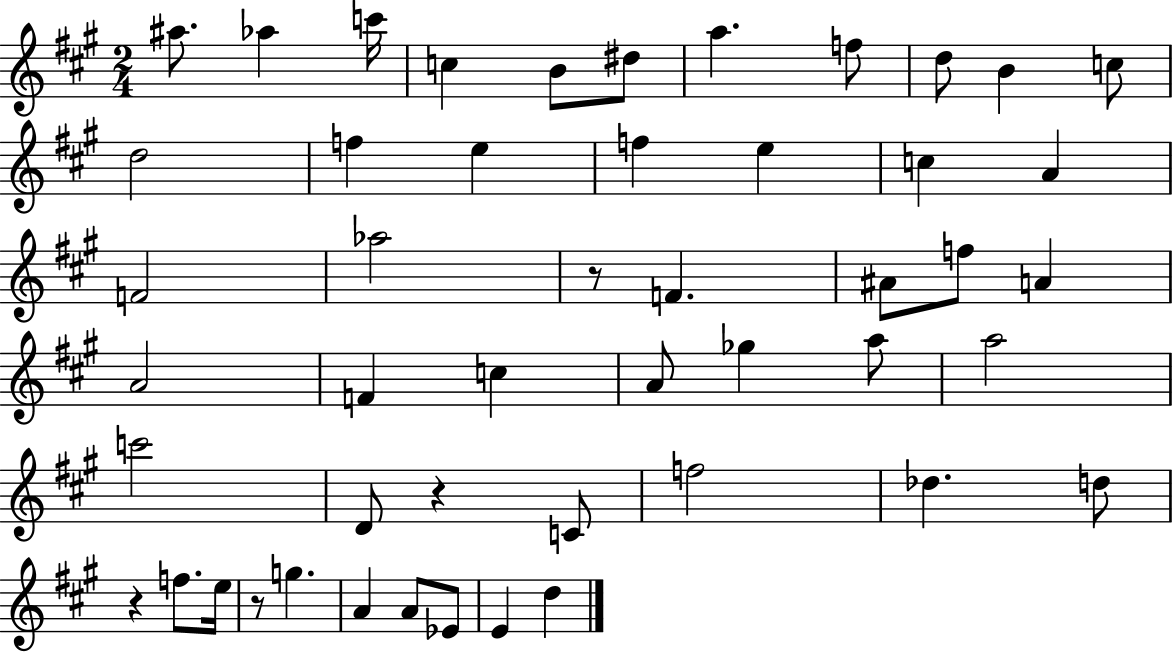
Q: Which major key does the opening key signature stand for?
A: A major